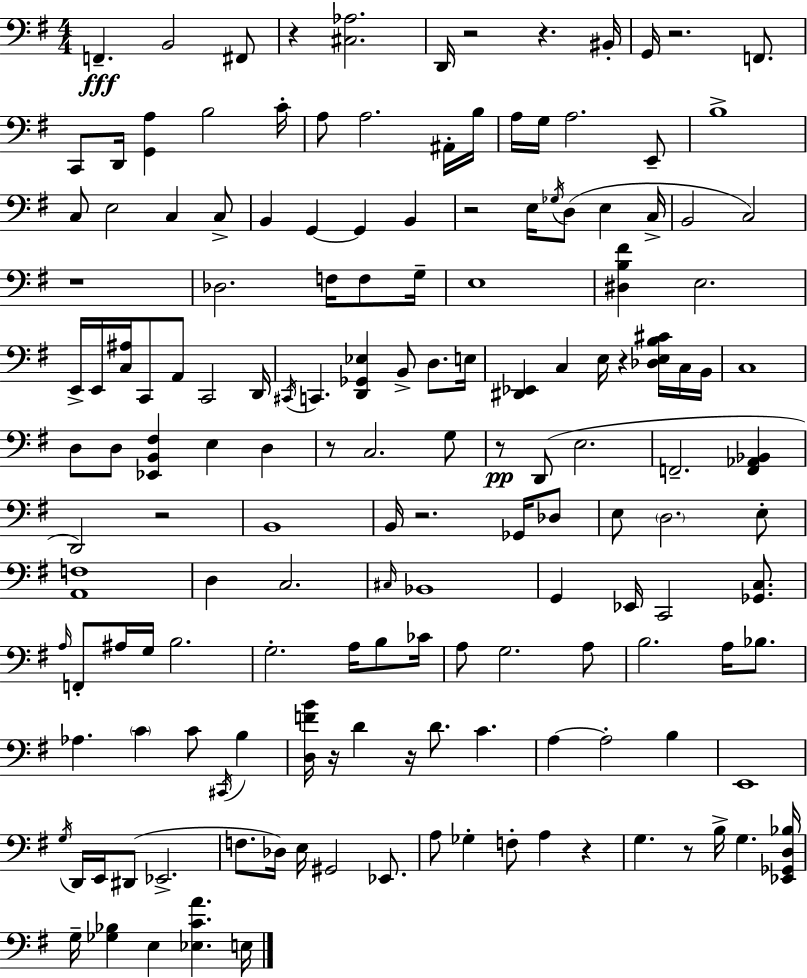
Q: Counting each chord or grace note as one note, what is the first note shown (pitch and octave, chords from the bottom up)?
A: F2